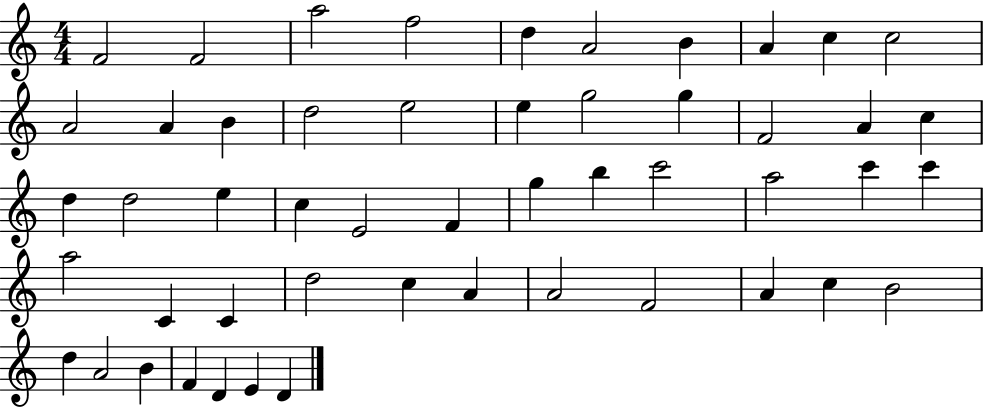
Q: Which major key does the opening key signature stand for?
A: C major